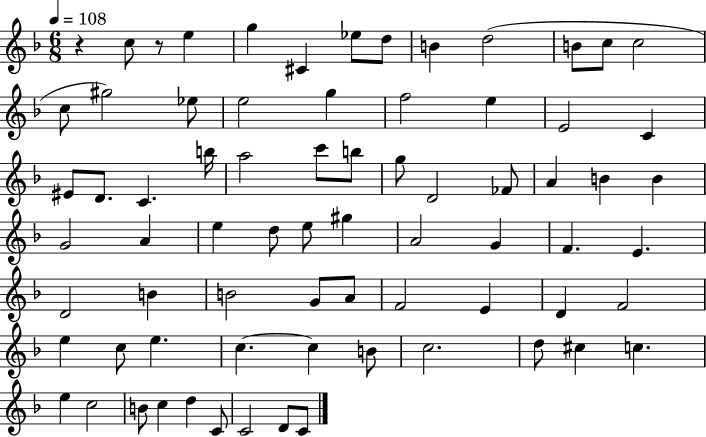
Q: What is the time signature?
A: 6/8